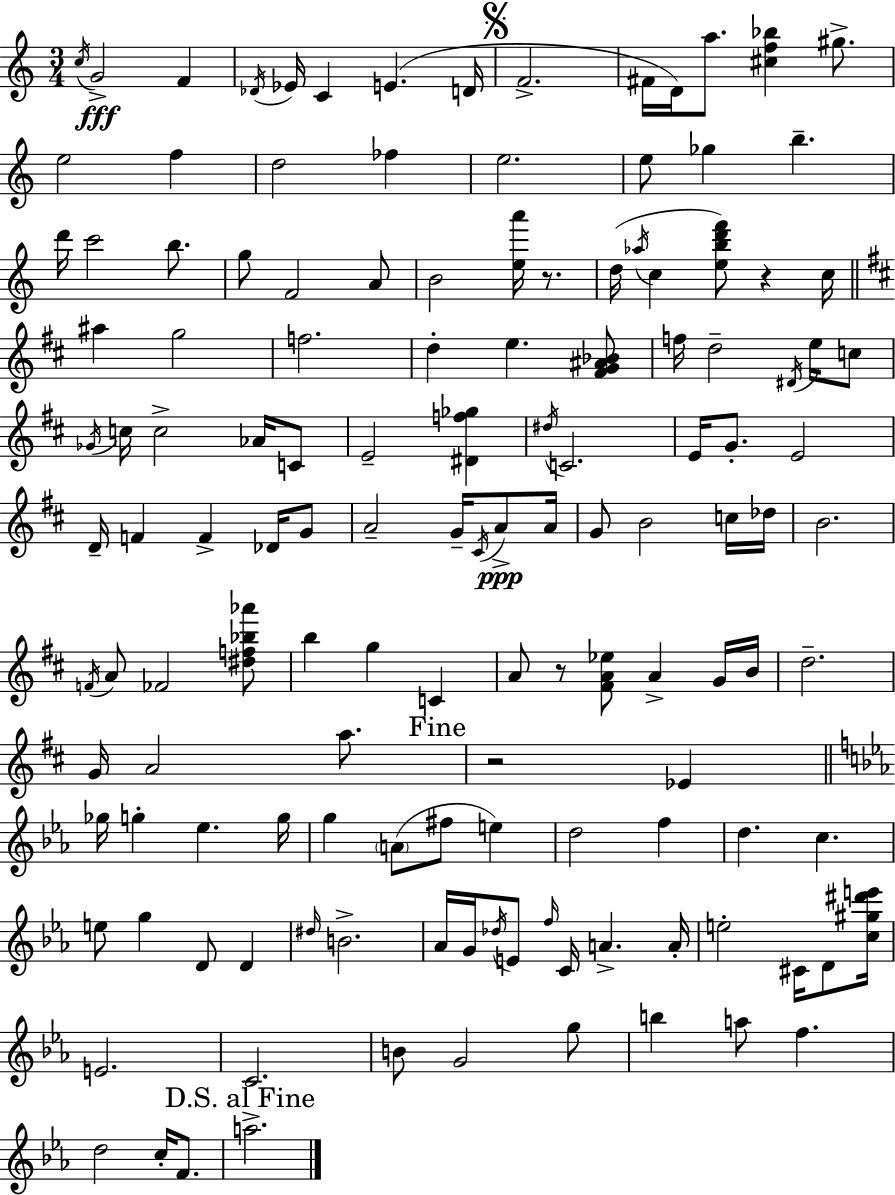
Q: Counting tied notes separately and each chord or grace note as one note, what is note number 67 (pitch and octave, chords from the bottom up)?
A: A4